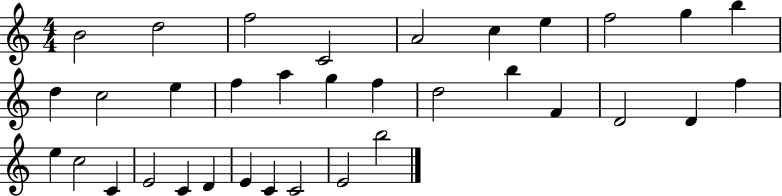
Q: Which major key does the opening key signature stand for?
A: C major